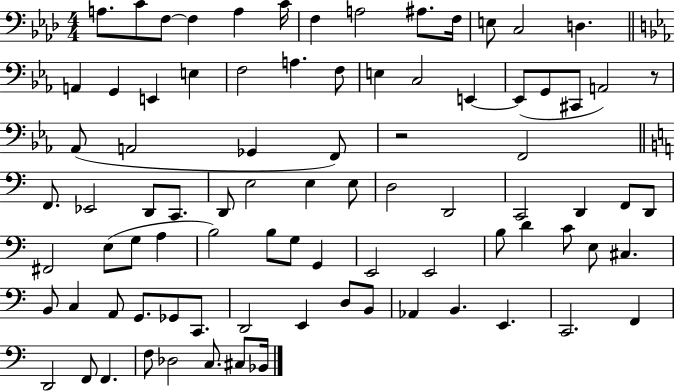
{
  \clef bass
  \numericTimeSignature
  \time 4/4
  \key aes \major
  a8. c'8 f8~ f4 a4 c'16 | f4 a2 ais8. f16 | e8 c2 d4. | \bar "||" \break \key ees \major a,4 g,4 e,4 e4 | f2 a4. f8 | e4 c2 e,4~ | e,8( g,8 cis,8 a,2) r8 | \break aes,8( a,2 ges,4 f,8) | r2 f,2 | \bar "||" \break \key c \major f,8. ees,2 d,8 c,8. | d,8 e2 e4 e8 | d2 d,2 | c,2 d,4 f,8 d,8 | \break fis,2 e8( g8 a4 | b2) b8 g8 g,4 | e,2 e,2 | b8 d'4 c'8 e8 cis4. | \break b,8 c4 a,8 g,8. ges,8 c,8. | d,2 e,4 d8 b,8 | aes,4 b,4. e,4. | c,2. f,4 | \break d,2 f,8 f,4. | f8 des2 c8. cis8 bes,16 | \bar "|."
}